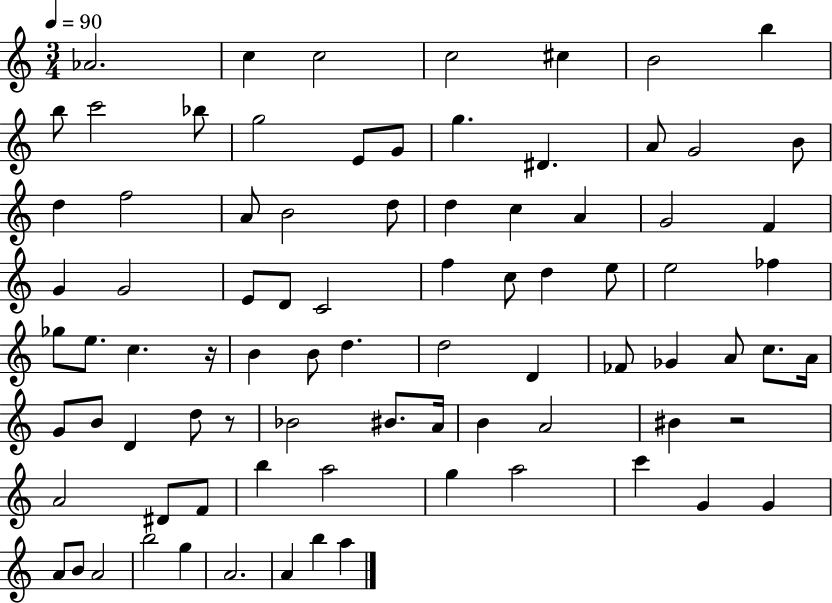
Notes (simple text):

Ab4/h. C5/q C5/h C5/h C#5/q B4/h B5/q B5/e C6/h Bb5/e G5/h E4/e G4/e G5/q. D#4/q. A4/e G4/h B4/e D5/q F5/h A4/e B4/h D5/e D5/q C5/q A4/q G4/h F4/q G4/q G4/h E4/e D4/e C4/h F5/q C5/e D5/q E5/e E5/h Fb5/q Gb5/e E5/e. C5/q. R/s B4/q B4/e D5/q. D5/h D4/q Fb4/e Gb4/q A4/e C5/e. A4/s G4/e B4/e D4/q D5/e R/e Bb4/h B#4/e. A4/s B4/q A4/h B#4/q R/h A4/h D#4/e F4/e B5/q A5/h G5/q A5/h C6/q G4/q G4/q A4/e B4/e A4/h B5/h G5/q A4/h. A4/q B5/q A5/q